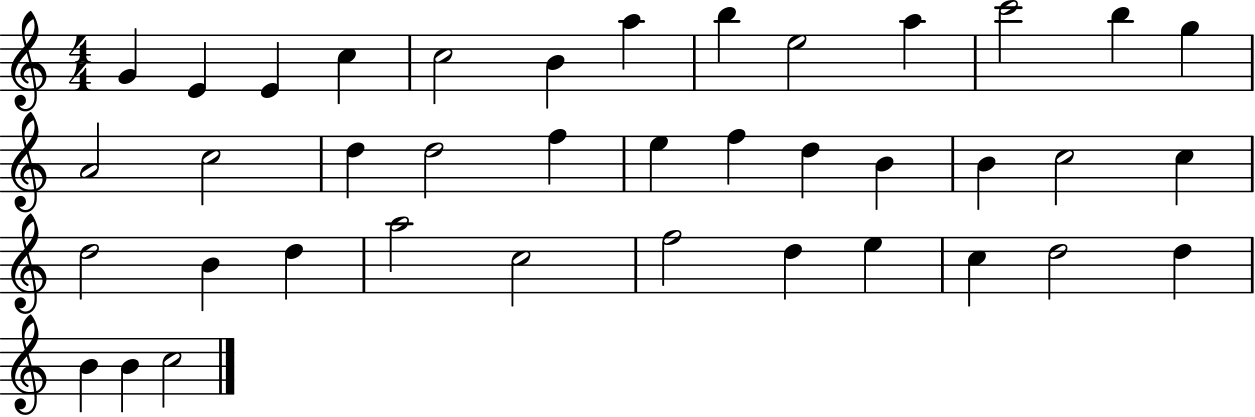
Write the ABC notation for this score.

X:1
T:
M:4/4
L:1/8
K:C
G2 E2 E2 c2 | c4 B2 a2 | b2 e4 a2 | c'4 b2 g2 |
A4 c4 | d2 d4 f2 | e2 f2 d2 B2 | B2 c4 c2 |
d4 B2 d2 | a4 c4 | f4 d2 e2 | c2 d4 d2 |
B2 B2 c4 |]